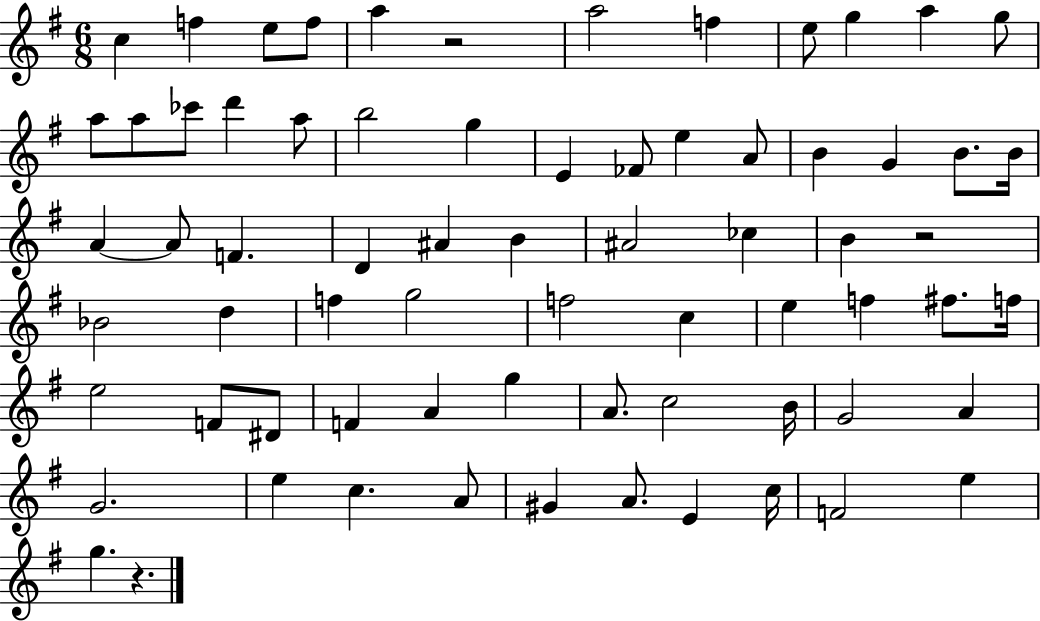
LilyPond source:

{
  \clef treble
  \numericTimeSignature
  \time 6/8
  \key g \major
  c''4 f''4 e''8 f''8 | a''4 r2 | a''2 f''4 | e''8 g''4 a''4 g''8 | \break a''8 a''8 ces'''8 d'''4 a''8 | b''2 g''4 | e'4 fes'8 e''4 a'8 | b'4 g'4 b'8. b'16 | \break a'4~ a'8 f'4. | d'4 ais'4 b'4 | ais'2 ces''4 | b'4 r2 | \break bes'2 d''4 | f''4 g''2 | f''2 c''4 | e''4 f''4 fis''8. f''16 | \break e''2 f'8 dis'8 | f'4 a'4 g''4 | a'8. c''2 b'16 | g'2 a'4 | \break g'2. | e''4 c''4. a'8 | gis'4 a'8. e'4 c''16 | f'2 e''4 | \break g''4. r4. | \bar "|."
}